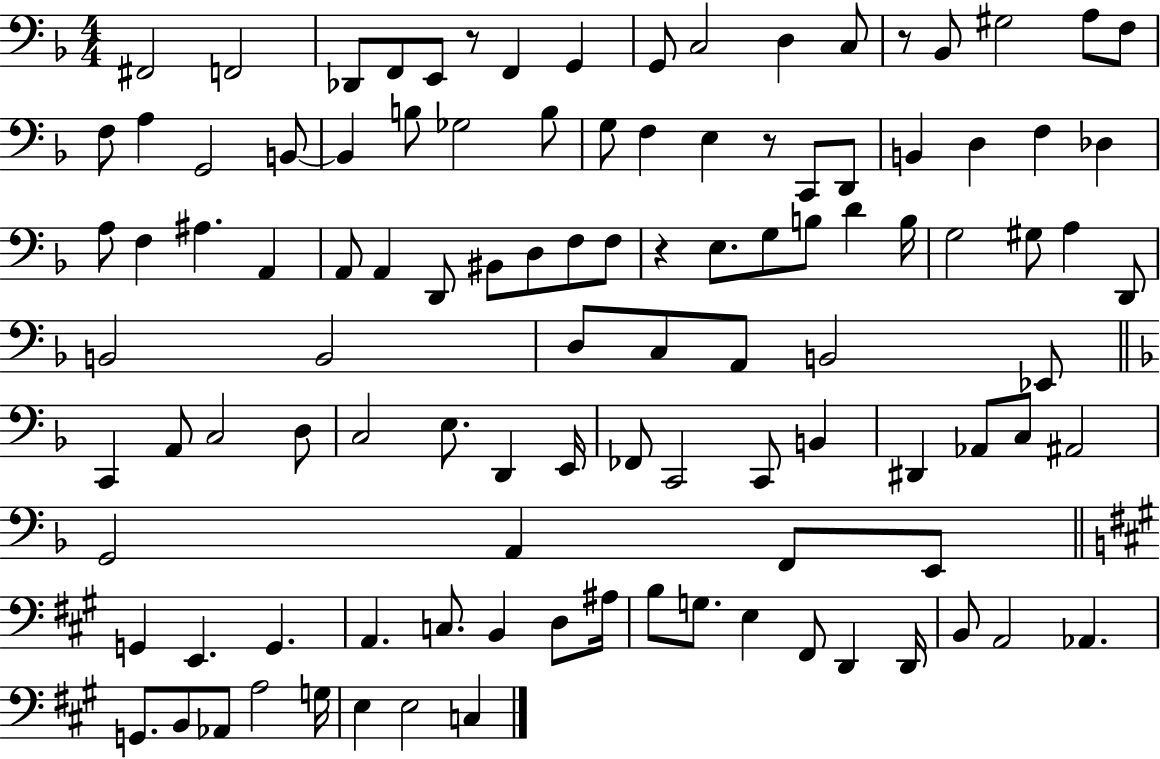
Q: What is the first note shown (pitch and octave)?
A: F#2